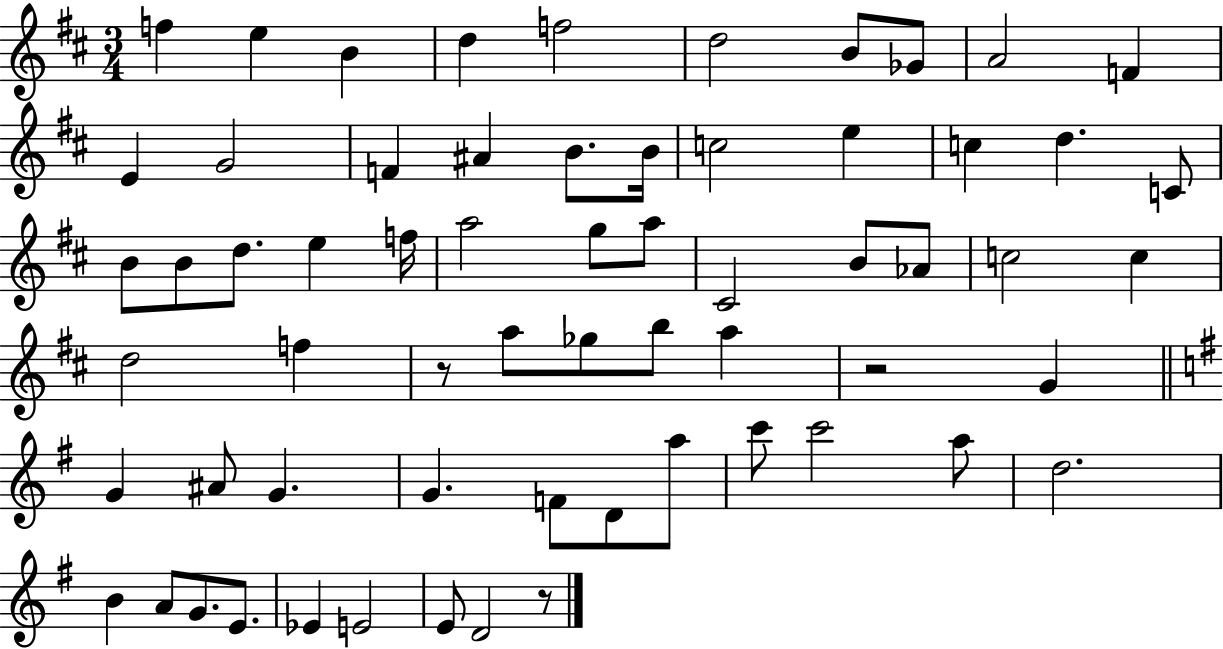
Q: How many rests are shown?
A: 3